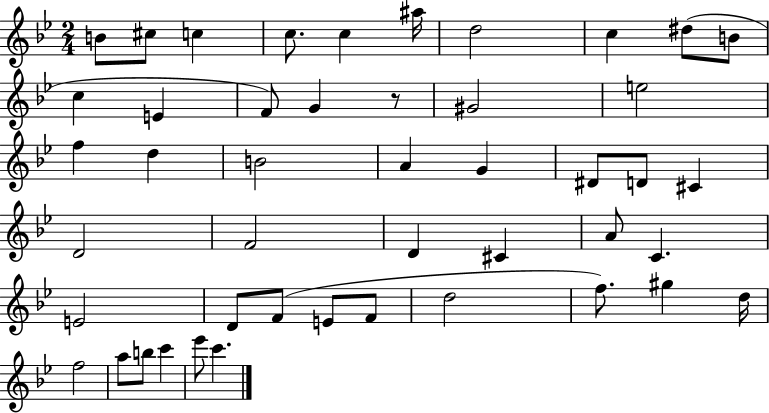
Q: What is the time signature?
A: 2/4